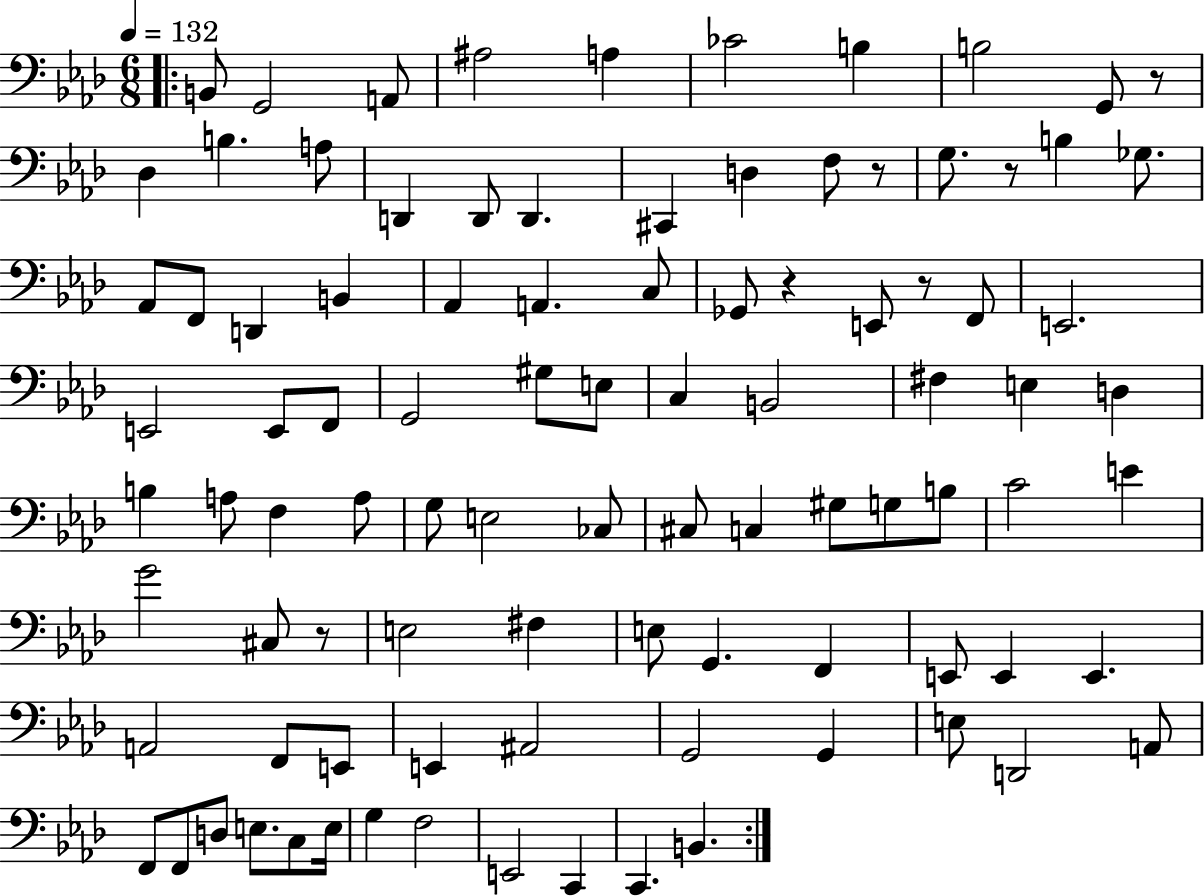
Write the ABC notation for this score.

X:1
T:
M:6/8
L:1/8
Q:1/4=132
K:Ab clef=bass
|: =B,, G,,4 =A,, | ^A,4 =A,2 | _C4 =B,2 | =B,4 G,, z |
D,2 =B,3 =A, | =D,,2 =D,, =D,,3 | ^C,,2 =D,2 F, z | G,3/2 z =B,2 _G,3/2 |
A,, F,, =D,,2 =B,,2 | A,,2 =A,,3 C, | _G,, z2 =E,, z F,, | =E,,6 |
=E,,4 =E,, F,, | G,,4 ^G, =E, | C,2 =B,,4 | ^F,2 =E,2 =D,2 |
=B,2 =A, F,2 =A, | G, =E,4 _C, | ^C, =C,2 ^G, =G, =B, | C4 =E2 |
G4 ^C, z | =E,4 ^F,2 | =E, G,,3 F,,2 | =E,, =E,,2 =E,,3 |
=A,,4 F,, =E,, | =E,,2 ^A,,4 | G,,4 G,,2 | =E, =D,,4 =A,, |
F,, F,, =D, =E,3/2 C, =E,/2 | G,2 F,4 | =E,,4 C,,2 | C,,3 =B,,3 :|